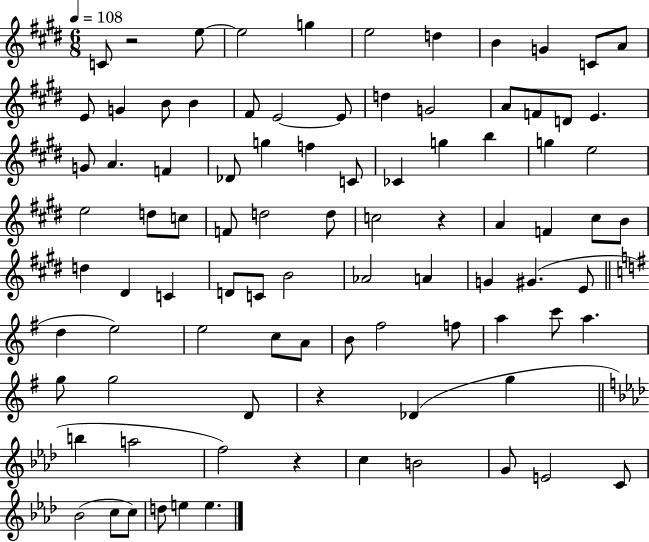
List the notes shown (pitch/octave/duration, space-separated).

C4/e R/h E5/e E5/h G5/q E5/h D5/q B4/q G4/q C4/e A4/e E4/e G4/q B4/e B4/q F#4/e E4/h E4/e D5/q G4/h A4/e F4/e D4/e E4/q. G4/e A4/q. F4/q Db4/e G5/q F5/q C4/e Cb4/q G5/q B5/q G5/q E5/h E5/h D5/e C5/e F4/e D5/h D5/e C5/h R/q A4/q F4/q C#5/e B4/e D5/q D#4/q C4/q D4/e C4/e B4/h Ab4/h A4/q G4/q G#4/q. E4/e D5/q E5/h E5/h C5/e A4/e B4/e F#5/h F5/e A5/q C6/e A5/q. G5/e G5/h D4/e R/q Db4/q G5/q B5/q A5/h F5/h R/q C5/q B4/h G4/e E4/h C4/e Bb4/h C5/e C5/e D5/e E5/q E5/q.